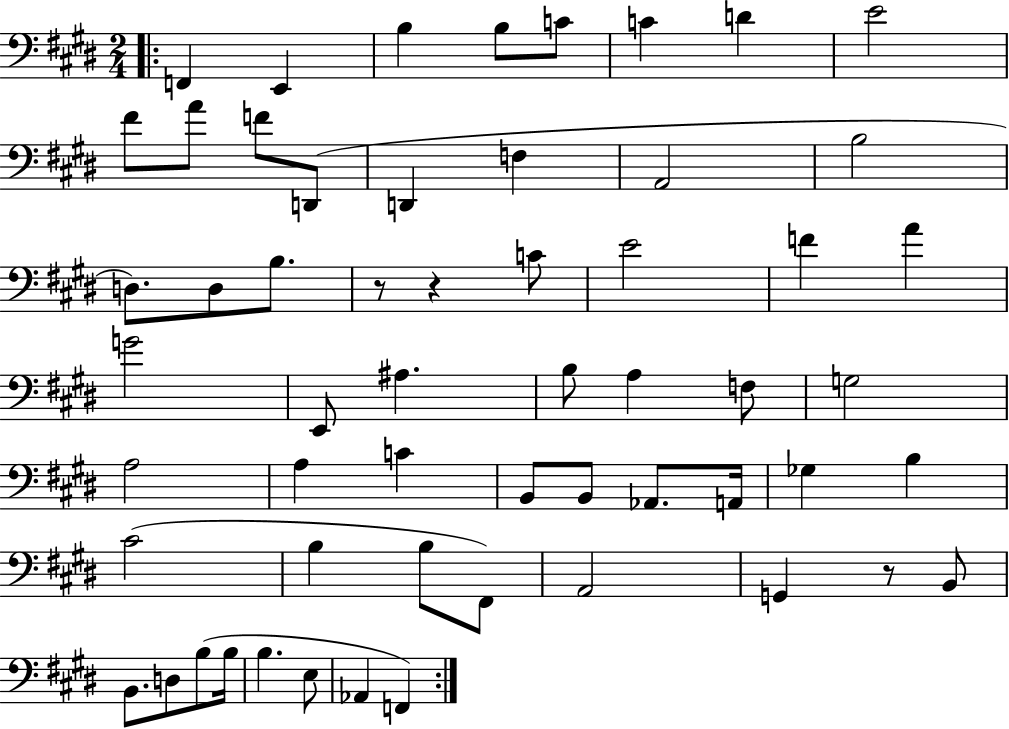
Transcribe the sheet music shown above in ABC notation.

X:1
T:
M:2/4
L:1/8
K:E clef=bass
|: =F,,2 E,,2 | B,2 B, =C | =C2 =D2 | E4 |
F A =F (=D,, | =D,,2 =F,2 | A,,4 | B,4 |
=D,3/2) =D, B,3/2 | z z2 =C | E4 | =F2 A2 |
=G4 | E,, ^A,3 | B, A,2 =F, | =G,4 |
A,4 | A,2 =C2 | B,, B,, _A,,3/2 =A,,/2 | _G,2 B,2 |
(C4 | B,2 B, F,,) | A,,4 | =G,,2 z B,, |
B,,3/2 =D, (B, B,/2 | B,3 E, | _A,,2 =F,,2) :|